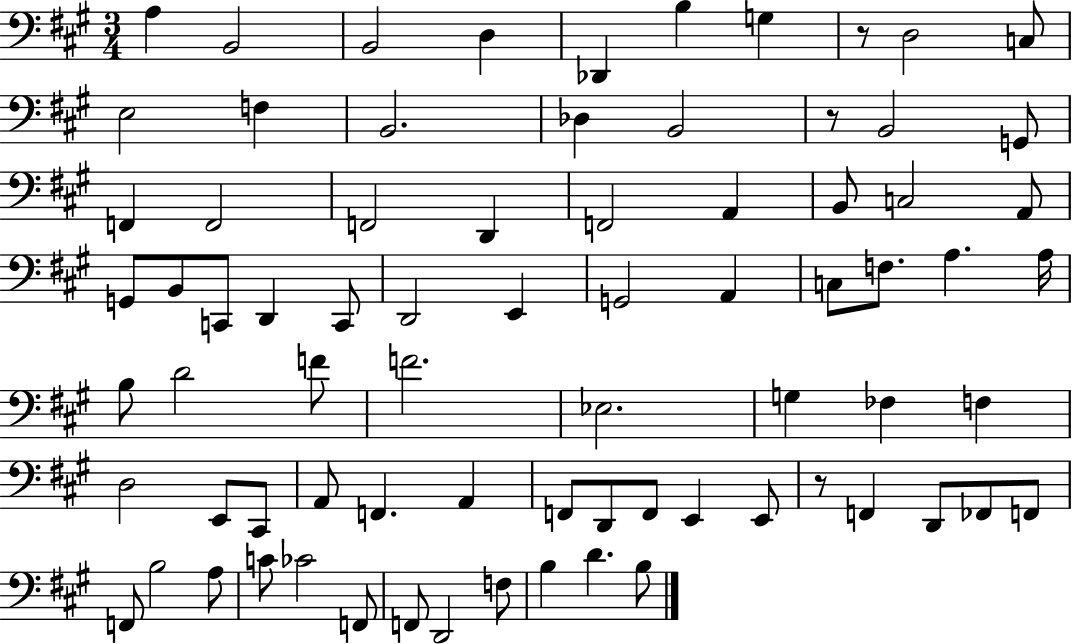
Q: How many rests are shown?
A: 3